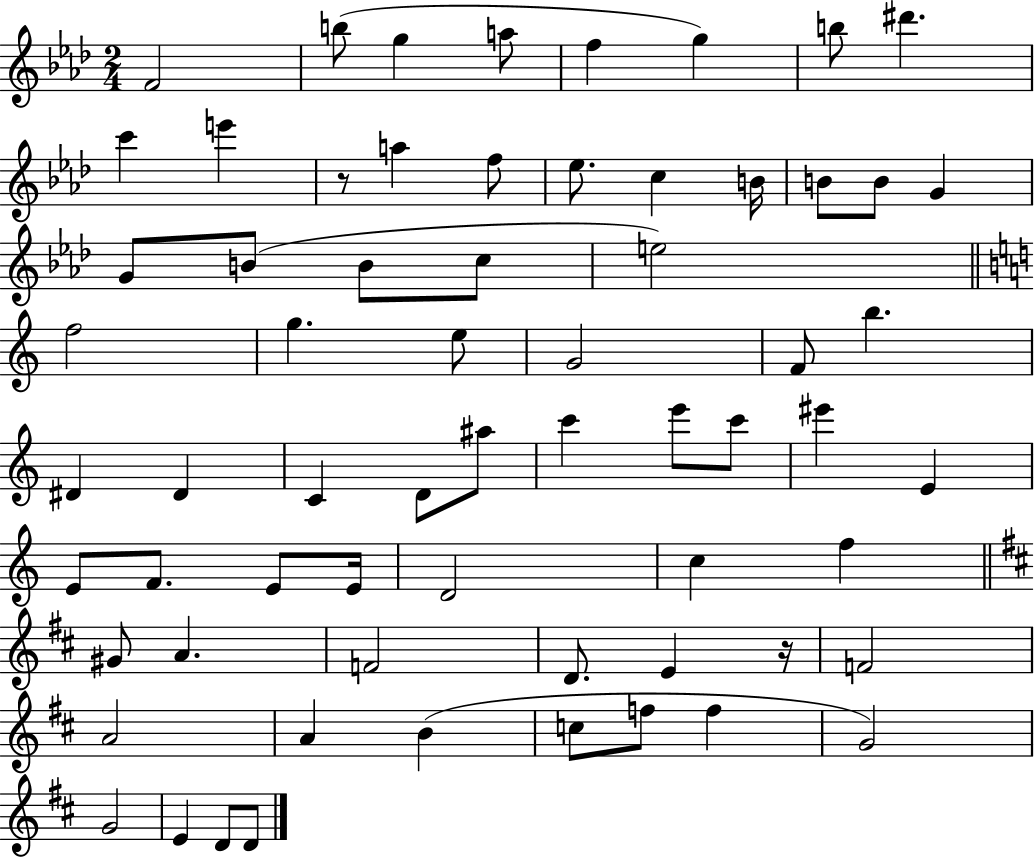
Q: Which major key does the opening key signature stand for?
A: Ab major